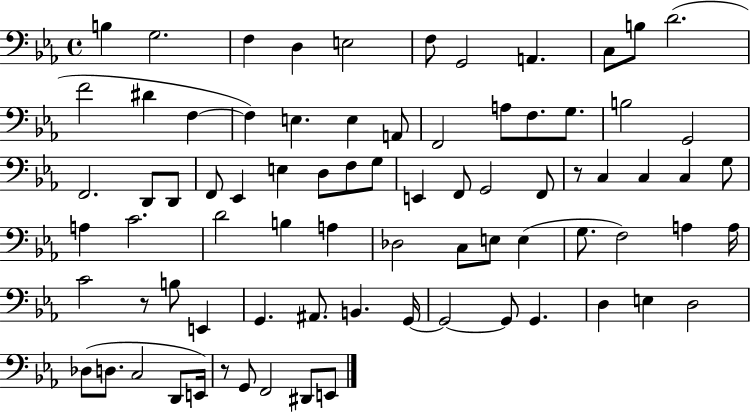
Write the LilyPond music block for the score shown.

{
  \clef bass
  \time 4/4
  \defaultTimeSignature
  \key ees \major
  b4 g2. | f4 d4 e2 | f8 g,2 a,4. | c8 b8 d'2.( | \break f'2 dis'4 f4~ | f4) e4. e4 a,8 | f,2 a8 f8. g8. | b2 g,2 | \break f,2. d,8 d,8 | f,8 ees,4 e4 d8 f8 g8 | e,4 f,8 g,2 f,8 | r8 c4 c4 c4 g8 | \break a4 c'2. | d'2 b4 a4 | des2 c8 e8 e4( | g8. f2) a4 a16 | \break c'2 r8 b8 e,4 | g,4. ais,8. b,4. g,16~ | g,2~ g,8 g,4. | d4 e4 d2 | \break des8( d8. c2 d,8 e,16) | r8 g,8 f,2 dis,8 e,8 | \bar "|."
}